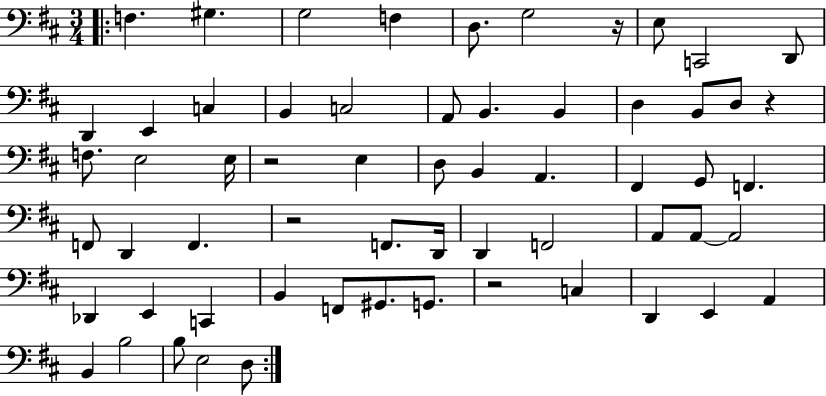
F3/q. G#3/q. G3/h F3/q D3/e. G3/h R/s E3/e C2/h D2/e D2/q E2/q C3/q B2/q C3/h A2/e B2/q. B2/q D3/q B2/e D3/e R/q F3/e. E3/h E3/s R/h E3/q D3/e B2/q A2/q. F#2/q G2/e F2/q. F2/e D2/q F2/q. R/h F2/e. D2/s D2/q F2/h A2/e A2/e A2/h Db2/q E2/q C2/q B2/q F2/e G#2/e. G2/e. R/h C3/q D2/q E2/q A2/q B2/q B3/h B3/e E3/h D3/e